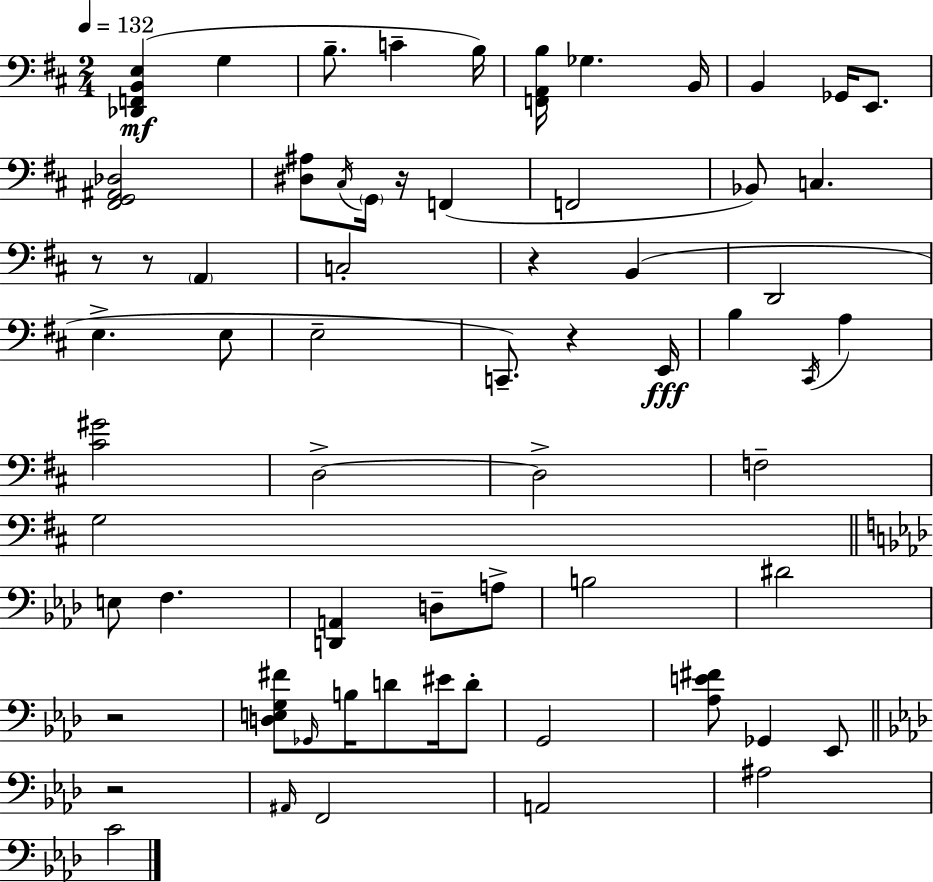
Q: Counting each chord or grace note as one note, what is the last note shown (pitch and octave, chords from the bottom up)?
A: C4